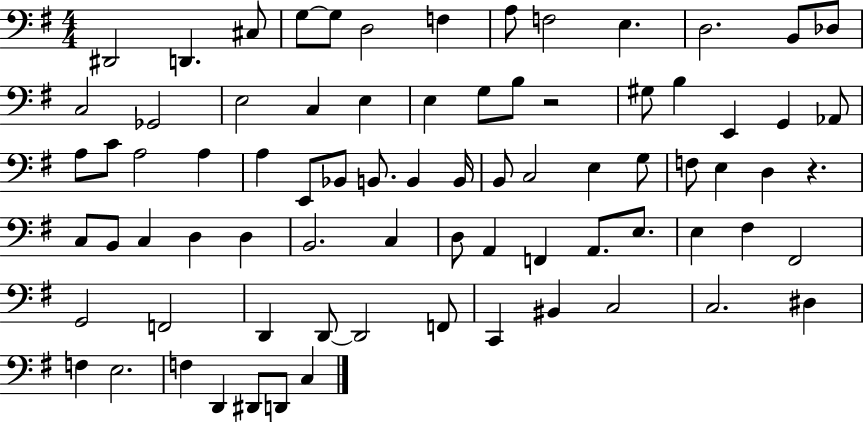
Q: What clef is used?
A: bass